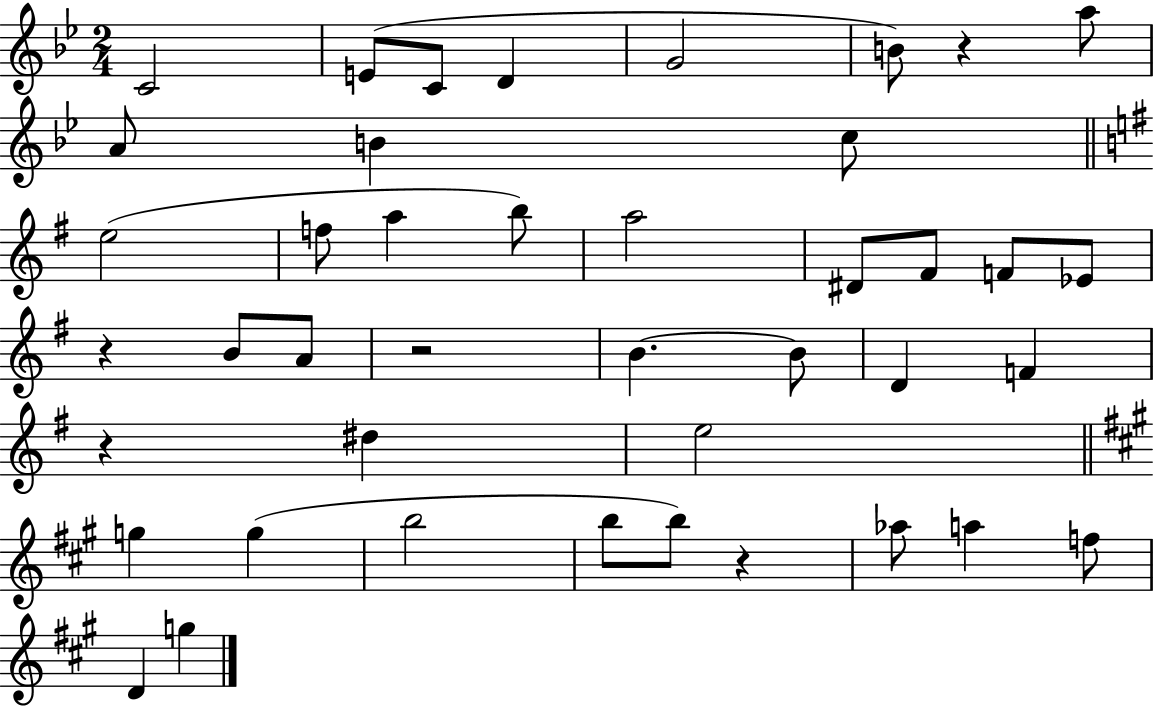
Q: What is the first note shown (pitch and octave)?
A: C4